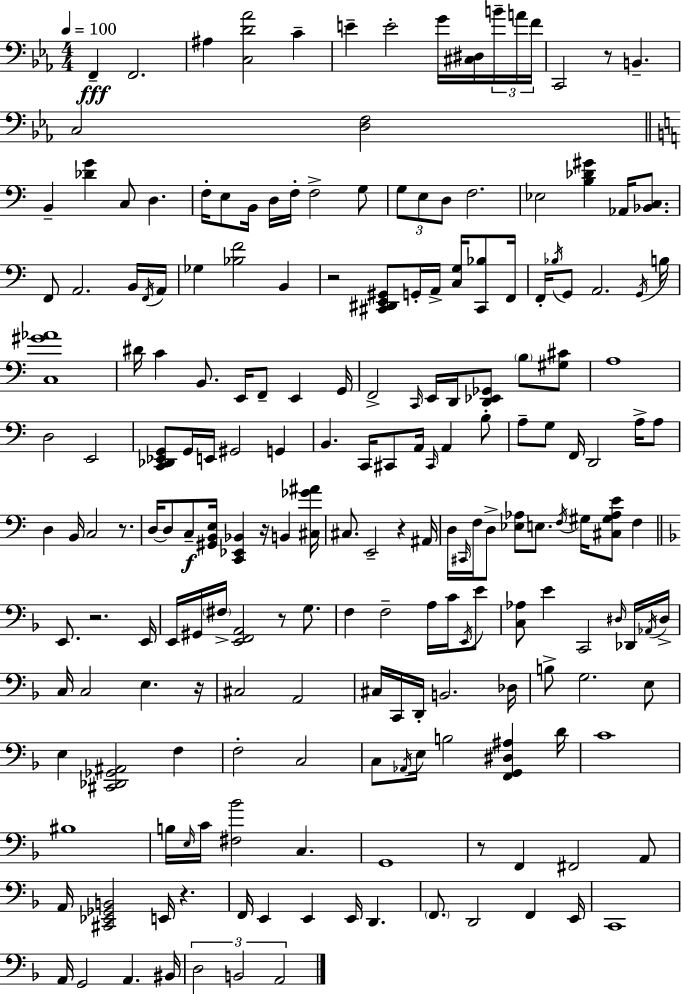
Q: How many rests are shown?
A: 10